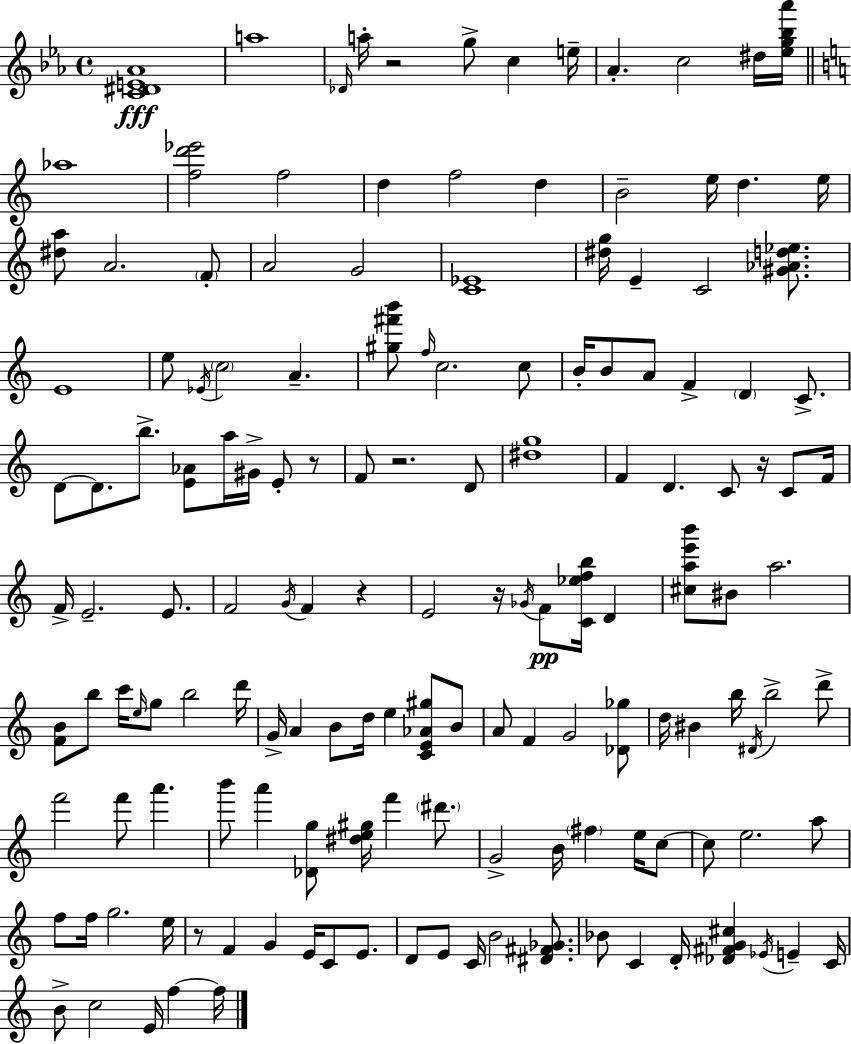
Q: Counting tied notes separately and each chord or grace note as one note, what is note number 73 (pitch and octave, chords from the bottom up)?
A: [C#5,A5,E6,B6]